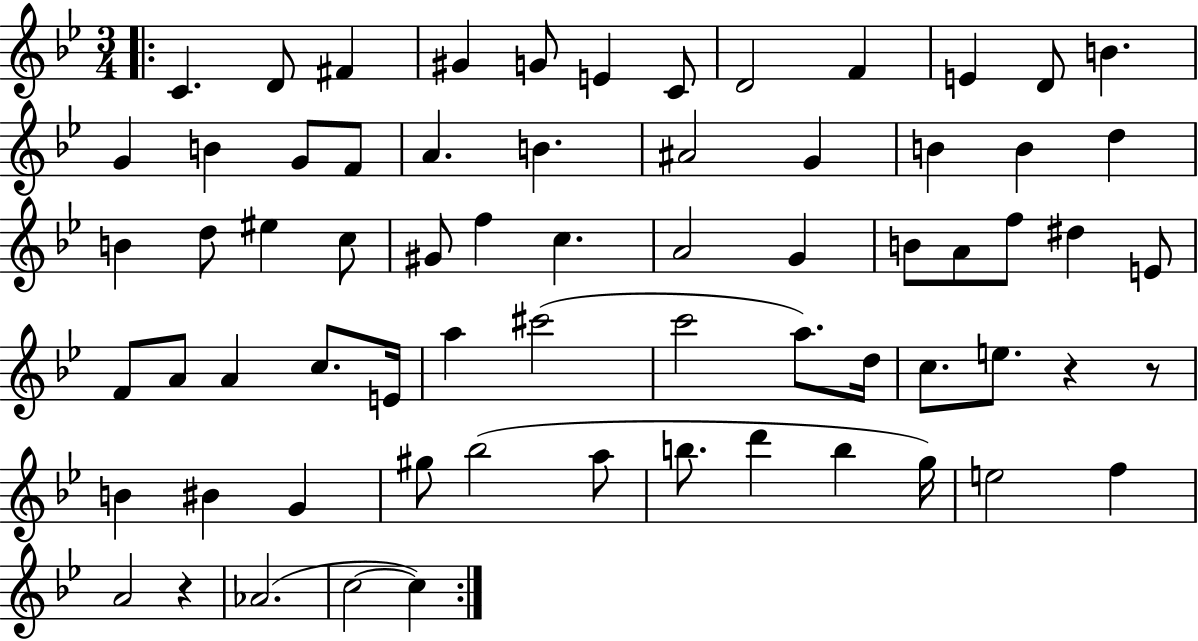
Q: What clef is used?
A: treble